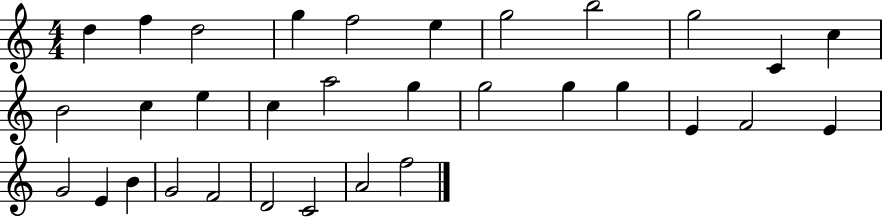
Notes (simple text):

D5/q F5/q D5/h G5/q F5/h E5/q G5/h B5/h G5/h C4/q C5/q B4/h C5/q E5/q C5/q A5/h G5/q G5/h G5/q G5/q E4/q F4/h E4/q G4/h E4/q B4/q G4/h F4/h D4/h C4/h A4/h F5/h